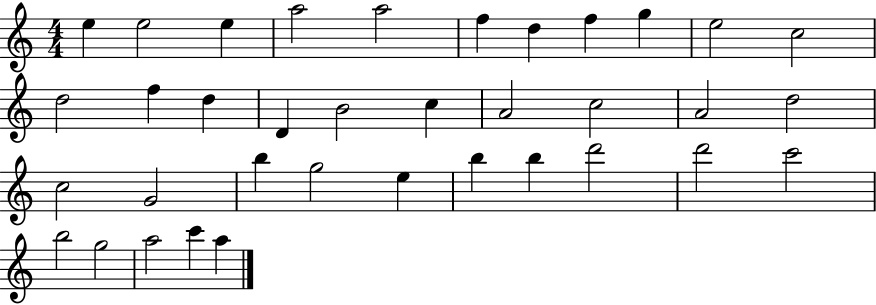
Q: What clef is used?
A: treble